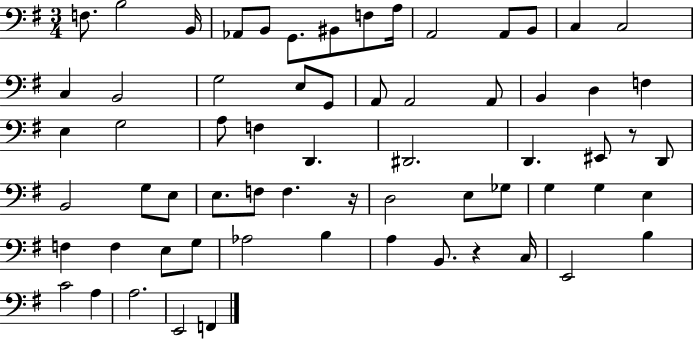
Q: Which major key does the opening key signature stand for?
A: G major